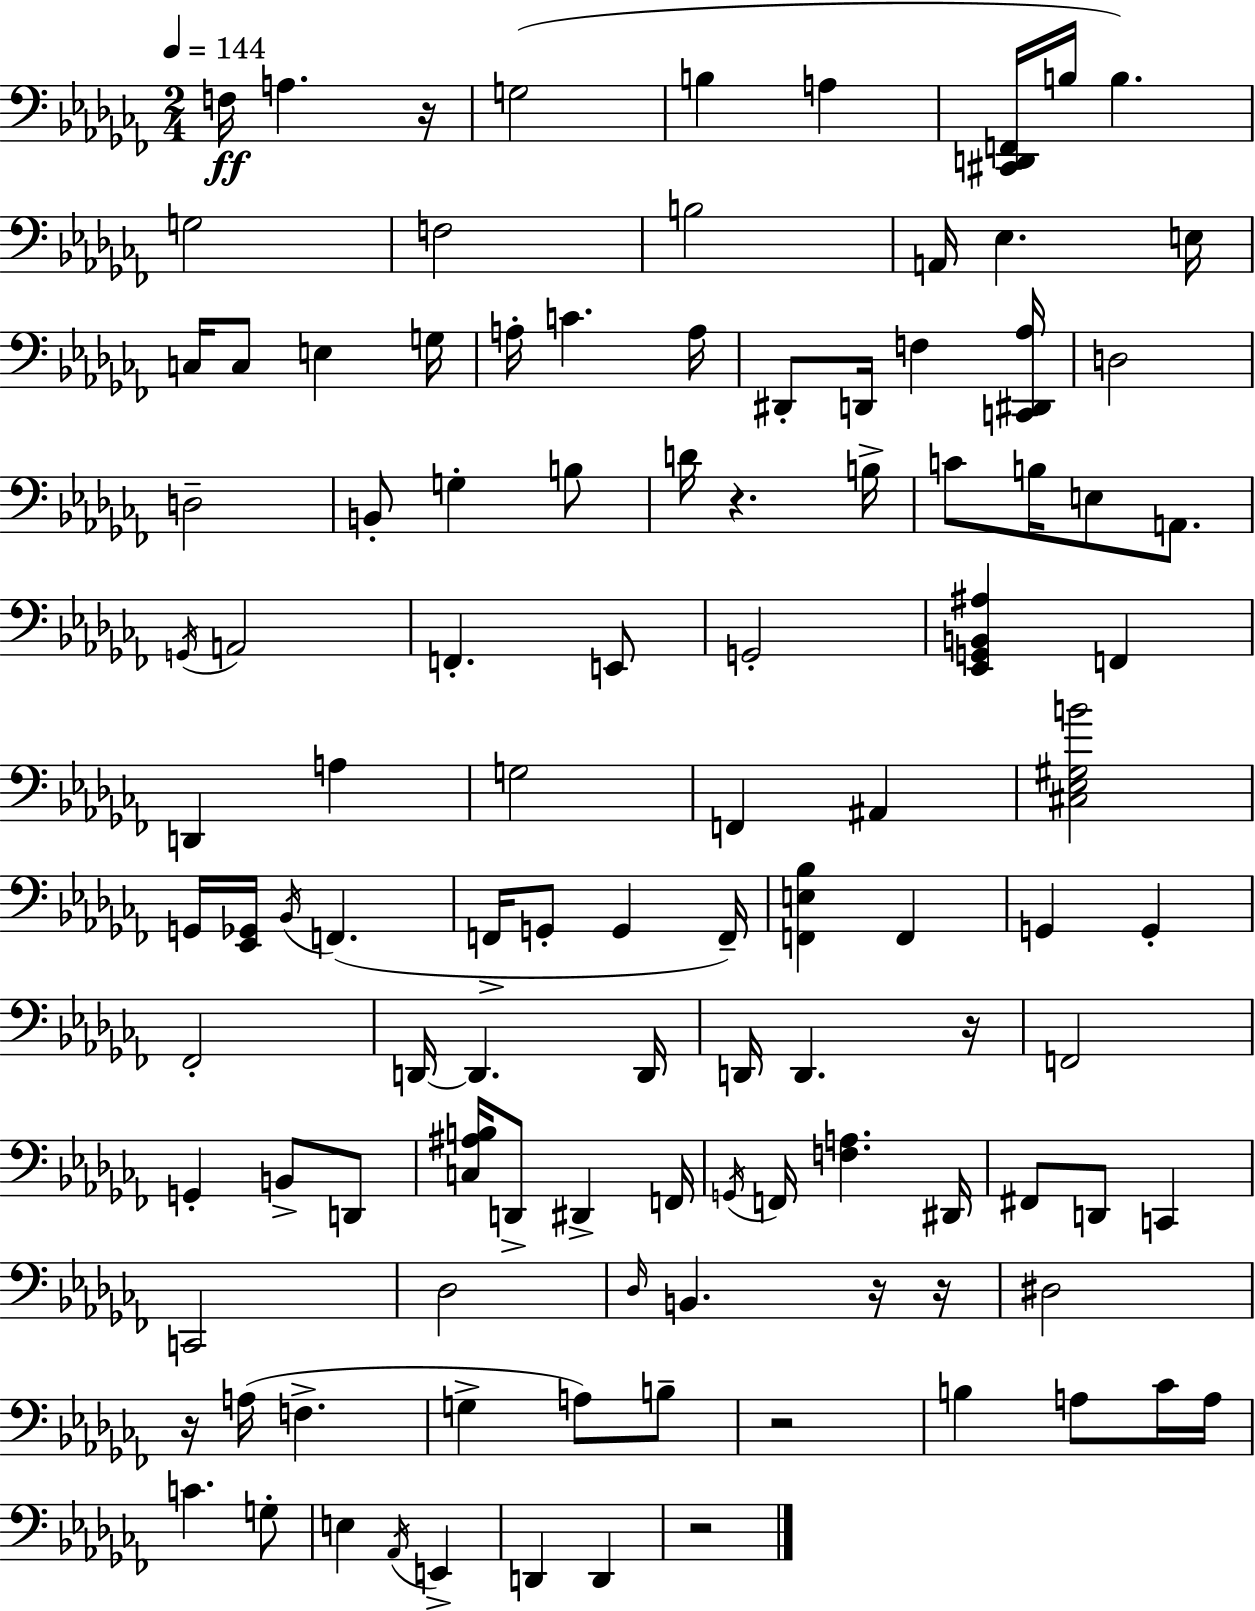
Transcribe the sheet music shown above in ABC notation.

X:1
T:
M:2/4
L:1/8
Q:1/4=144
K:Abm clef=bass
!ff!=F,/2 =A,3 z/2 | (=G,4 | =B,2 =A,2 | [^C,,=D,,=F,,]/2 =B,/2 =B,3) |
=G,4 | =F,4 | =B,4 | =A,,/2 E,3 =E,/2 |
=C,/2 =C, =E,2 =G,/2 | .=A,/2 =C3 =A,/2 | .^D,, =D,,/2 =F,2 [=C,,^D,,A,]/2 | =D,4 |
!tenuto!=D,4 | .=B,, .=G,2 =B, | =D/2 z3 !accent!=B,/2 | =C =B,/2 =E, =A,,3/2 |
{/=G,,/2} =A,,4 | .=F,,3 =E,, | .=G,,4 | [E,,=G,,=B,,^A,]2 =F,,2 |
=D,,2 =A,2 | =G,4 | =F,,2 ^A,,2 | [^C,E,^G,=B]4 |
=G,,/2 [E,,_G,,]/2 {/B,,/2} (=F,,3 | !accent!=F,,/2 .=G,, =G,,2 !tenuto!=F,,/2) | [=F,,=E,B,]2 =F,,2 | =G,,2 .=G,,2 |
.F,,4 | =D,,/2- =D,,3 =D,,/2 | =D,,/2 =D,,3 z/2 | =F,,4 |
.=G,,2 !accent!=B,, =D,, | [=C,^A,=B,]/2 !accent!=D,, !accent!^D,,2 =F,,/2 | {/=G,,/2} =F,,/2 [=F,=A,]3 ^D,,/2 | ^F,, =D,, =C,,2 |
=C,,4 | D,4 | {D,/2} =B,,3 z/2 z/2 | ^D,4 |
z/2 (=A,/2 !accent!=F,3 | !accent!=G,2 =A,) !tenuto!=B, | z4 | =B,2 =A, C/2 =A,/2 |
=C3 .=G, | =E,2 {/A,,/2} !accent!=E,,2 | =D,,2 =D,,2 | z4 |]